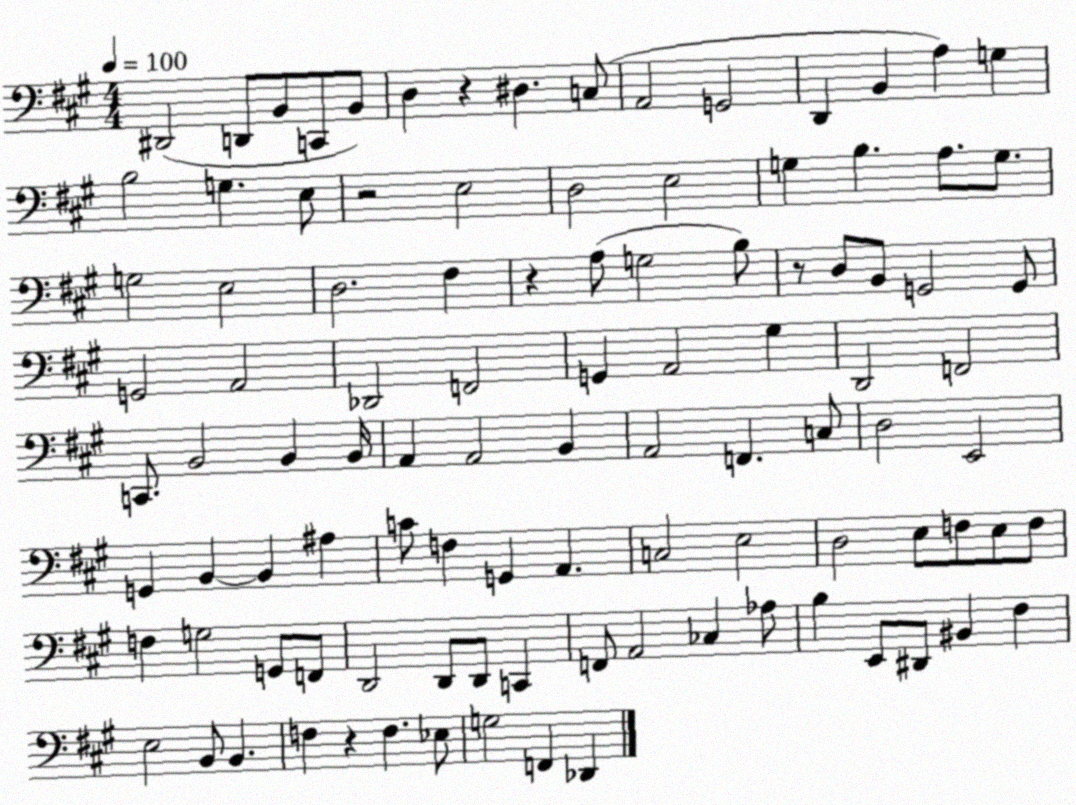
X:1
T:
M:4/4
L:1/8
Q:1/4=100
K:A clef=bass
(^D,,4 =D,, B,, =C,, B,,) | D,2 z2 ^D,3 (=C, | A,,4 =G,,4 | D,,2 B,,2 A,2) =G,2 |
B,4 =G,3 E, | z4 E,4 | D,4 E,4 | =G,2 B,3 A,3/2 =G,3/2 |
=G,4 E,4 | D,6 F,2 | z2 (A, =G,4 B,) | z D, B,, =G,,4 =G,, |
=G,,4 A,,4 | _D,,4 =F,,4 | =G,,2 A,,4 ^G,2 | D,,4 =F,,4 |
=C,,3/2 B,,4 B,,2 B,,/2 | A,,2 A,,4 B,,2 | A,,4 =F,,3 =C, | D,4 E,,4 |
=G,,2 B,,2- B,,2 ^A,2 | =C =F,2 =G,,2 A,,3 | =C,4 E,4 | D,4 E, =F, E, =F, |
=F,2 =G,4 =G,, =F,, | D,,4 D,, D,, =C,,2 | =F,, A,,4 _C,2 _A, | B,2 E,, ^D,, ^B,,2 F,2 |
E,4 B,, B,,3 | =F,2 z2 =F,3 _E, | =G,4 =F,,2 _D,,2 |]